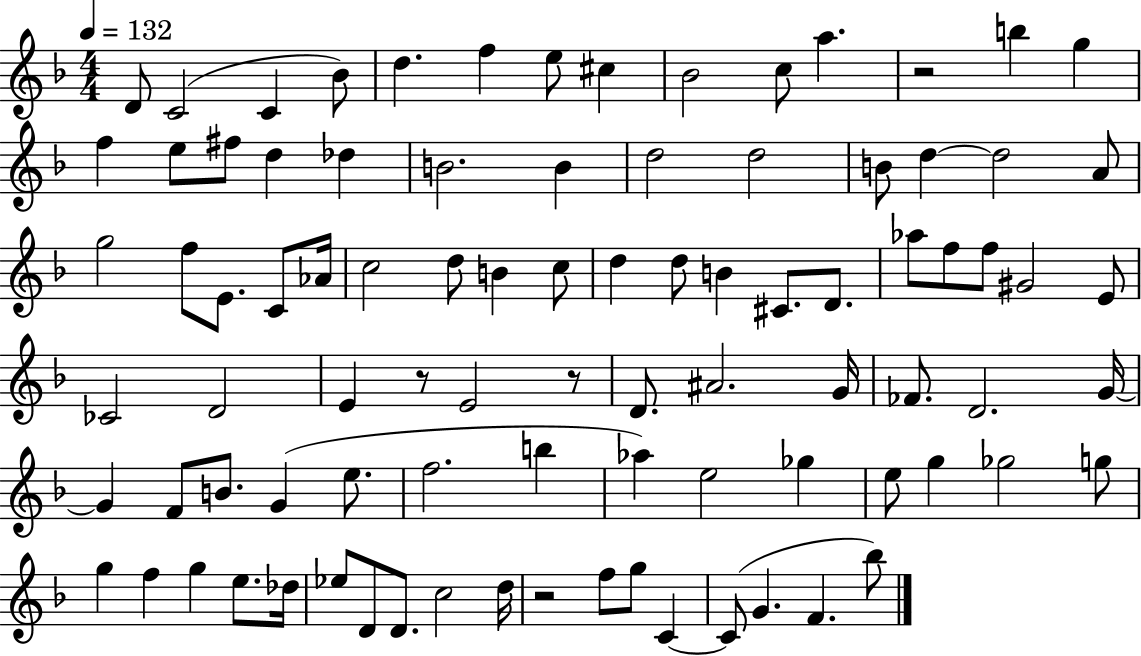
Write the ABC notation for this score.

X:1
T:
M:4/4
L:1/8
Q:1/4=132
K:F
D (C4 C2 B) | d3 f2 e ^c2 | B4 c a3 | z4 =b2 g2 |
f2 e ^f d2 _d2 | =B6 =B2 | d4 d4 | =B d2- d4 A |
g4 f E3/2 C _A/2 | c4 d =B2 c | d2 d =B2 ^C3/2 D3/2 | _a f f ^G4 E |
_C4 D4 | E2 z E4 z | D3/2 ^A6 G/2 | _F3/2 D6 G/2- |
G2 F =B3/2 (G2 e3/2 | f6 =b2 | _a2) e4 _g2 | e g2 _g4 =g |
g2 f2 g2 e3/2 _d/2 | _e D D3/2 c4 d/2 | z4 f g C2- | (C G3 F3 b) |]